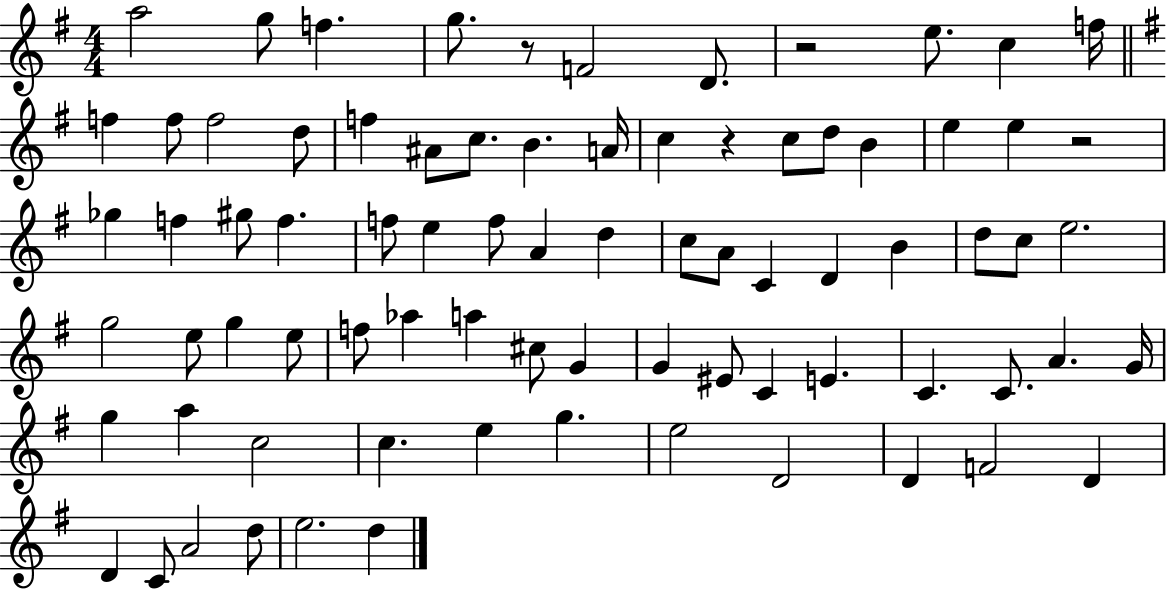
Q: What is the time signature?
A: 4/4